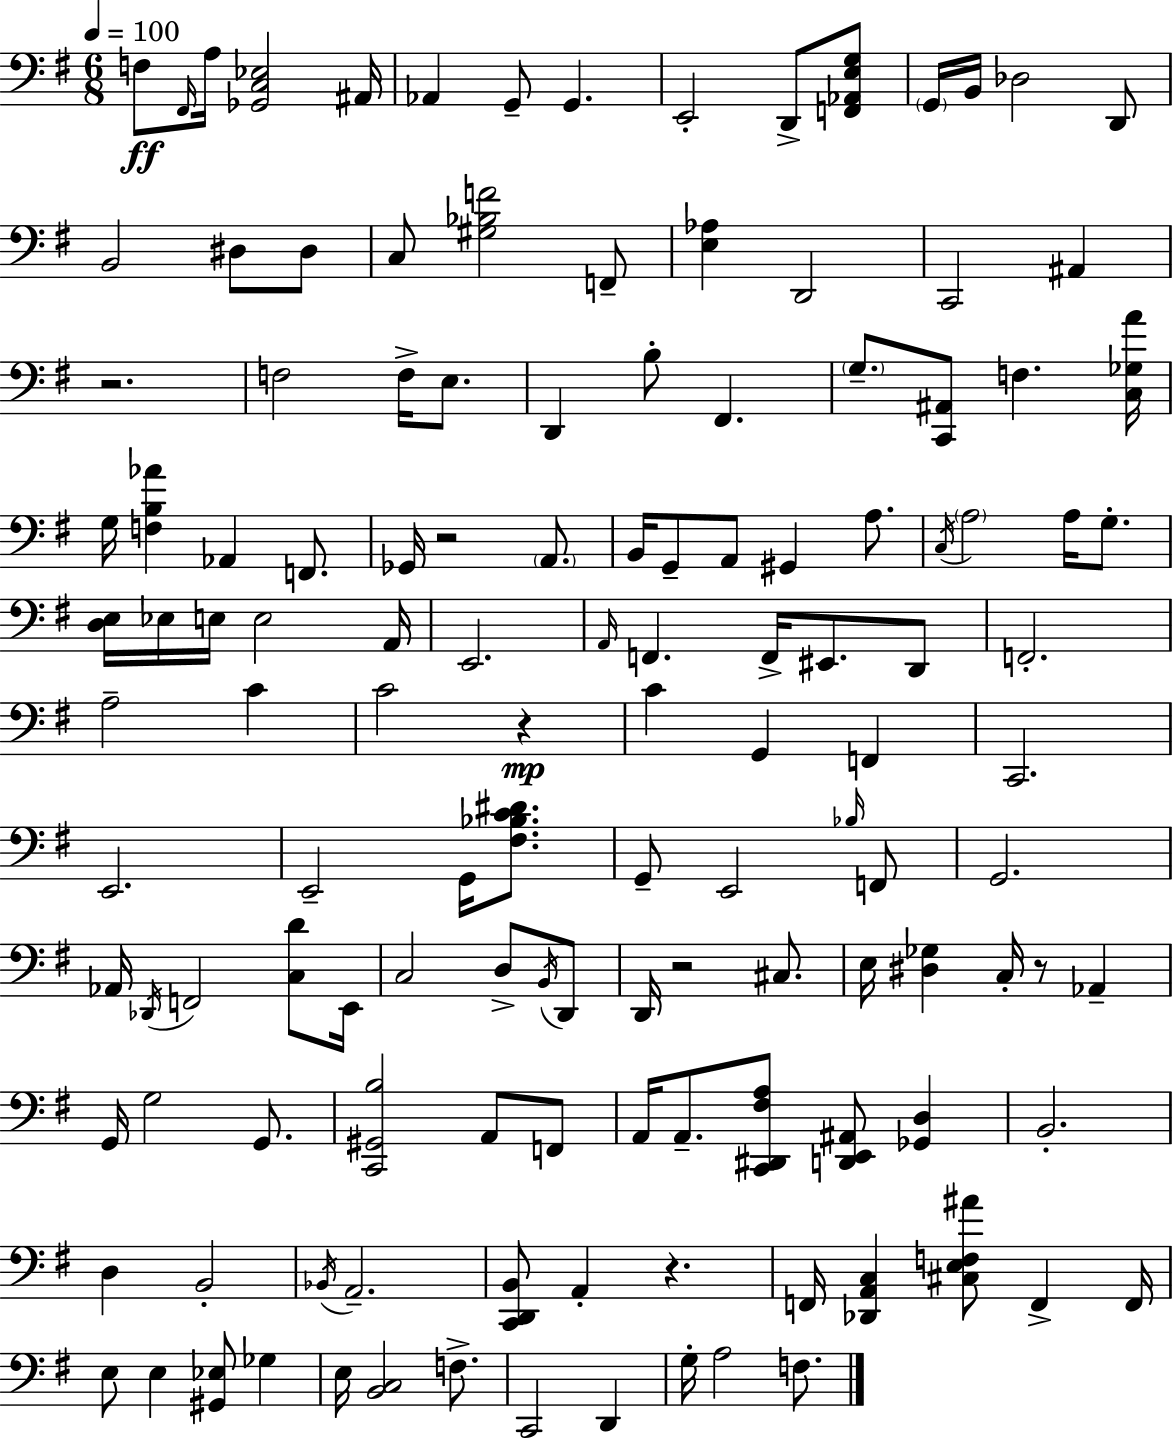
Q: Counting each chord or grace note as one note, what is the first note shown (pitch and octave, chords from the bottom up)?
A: F3